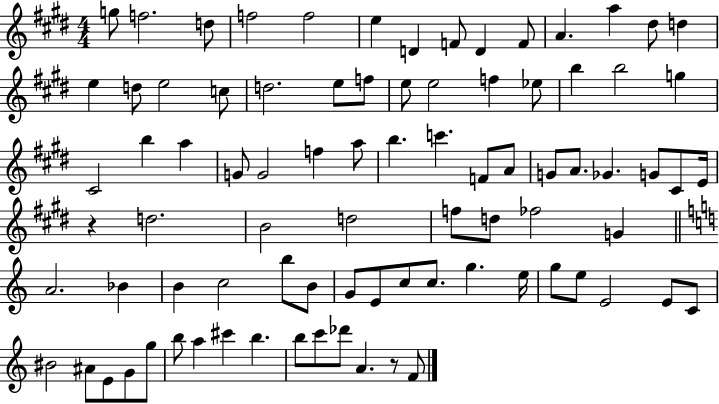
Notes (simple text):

G5/e F5/h. D5/e F5/h F5/h E5/q D4/q F4/e D4/q F4/e A4/q. A5/q D#5/e D5/q E5/q D5/e E5/h C5/e D5/h. E5/e F5/e E5/e E5/h F5/q Eb5/e B5/q B5/h G5/q C#4/h B5/q A5/q G4/e G4/h F5/q A5/e B5/q. C6/q. F4/e A4/e G4/e A4/e. Gb4/q. G4/e C#4/e E4/s R/q D5/h. B4/h D5/h F5/e D5/e Fb5/h G4/q A4/h. Bb4/q B4/q C5/h B5/e B4/e G4/e E4/e C5/e C5/e. G5/q. E5/s G5/e E5/e E4/h E4/e C4/e B#4/h A#4/e E4/e G4/e G5/e B5/e A5/q C#6/q B5/q. B5/e C6/e Db6/e A4/q. R/e F4/e